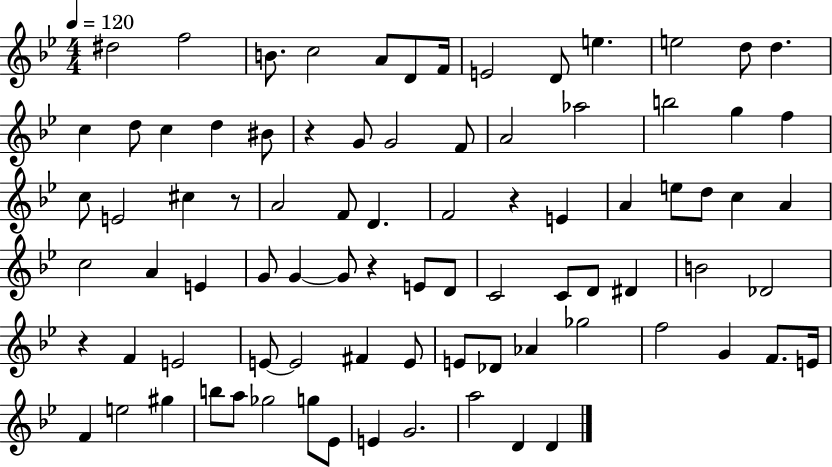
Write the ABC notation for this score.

X:1
T:
M:4/4
L:1/8
Q:1/4=120
K:Bb
^d4 f4 | =B3/2 c4 A D F/2 | =E4 D =e3 | =e4 d d3 |
c2 d c2 d2 ^B | z2 G G4 F | A4 _a4 | =b4 g2 f2 |
c =E4 ^c2 z | A4 F D3 | F4 z2 =E2 | A2 =e d c2 A2 |
c4 A2 =E2 | G G2- G z2 =E D | C4 C D ^D2 | =B4 _D4 |
z2 F2 =E4 | =E- =E4 ^F2 =E | =E _D _A2 _g4 | f4 G2 F3/2 =E/2 |
F2 =e4 ^g2 | =b a _g4 =g E | =E2 G6 | a4 D2 D2 |]